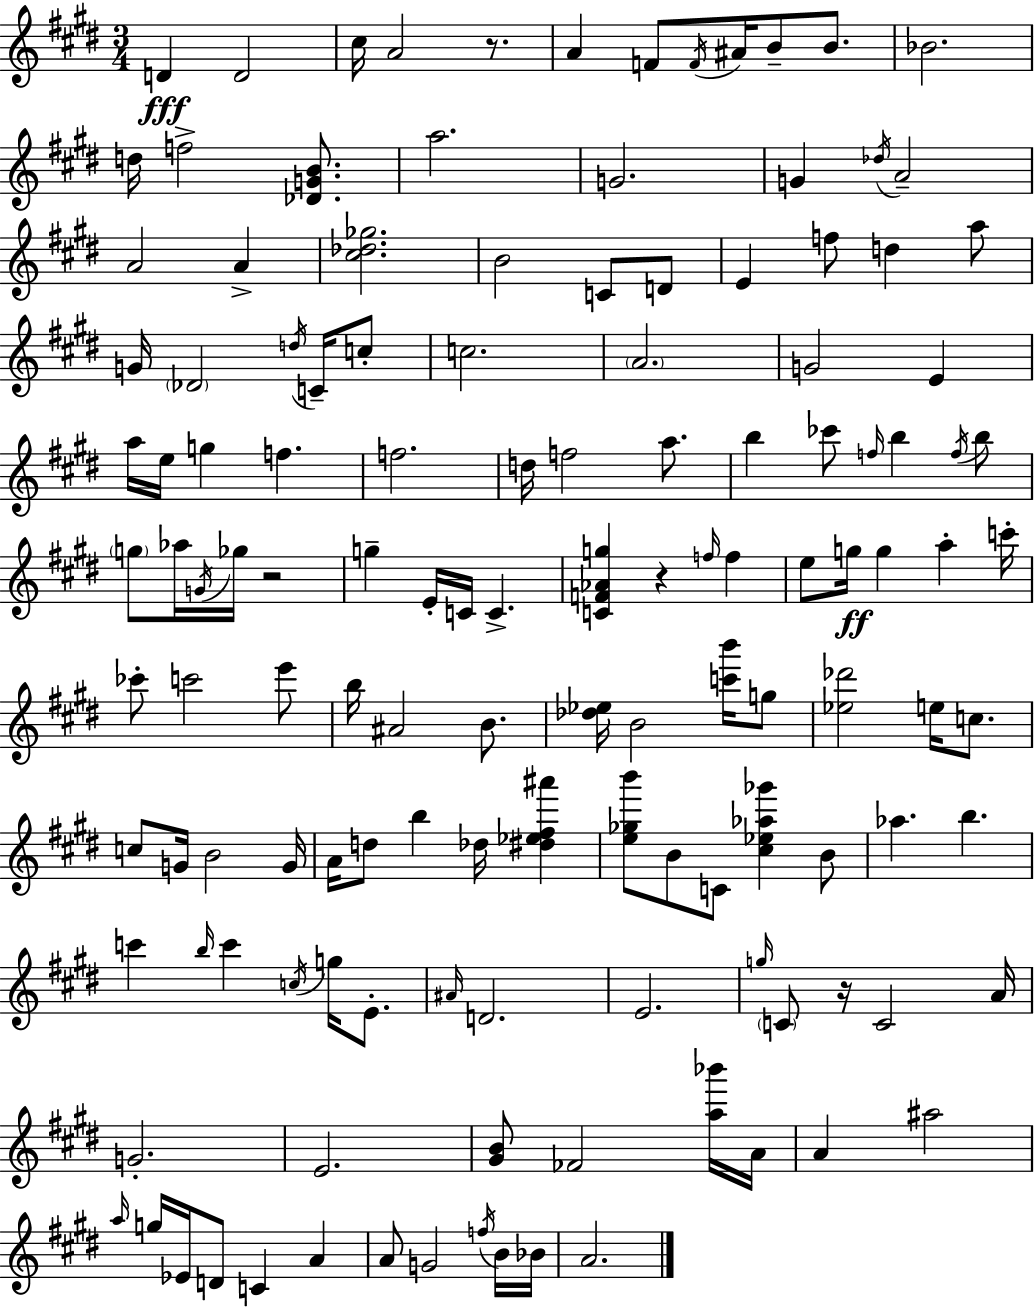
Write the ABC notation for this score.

X:1
T:
M:3/4
L:1/8
K:E
!fff!=D2 =D4 | c/2 A4 z3/2 | A2 =F {/=F/2} ^A/2 !tenuto!B B3/2 | _B6 |
=d/2 !accent!=f4 [_D=GB]3/2 | a6 | =G6 | =G2 {/_d/2} !tenuto!A4 |
A4 !accent!A2 | [c_d_g]6 | B4 =C =D | E2 =f =d2 a |
=G/2 _D4 {/=d/2} !tenuto!=C/2 .=c | =c6 | A6 | =G4 E2 |
a/2 e/2 =g2 =f3 | =f6 | =d/2 =f4 a3/2 | b2 _c' {=f/2} b2 {/=f/2} b |
=g _a/2 {/=G/2} _g/2 z4 | !tenuto!=g2 .E/2 =C/2 !accent!=C3 | [=C=F_A=g]2 z2 {=f/2} =f2 | e !ff!=g/2 =g2 .a2 .=c'/2 |
._c' =c'4 e' | b/2 ^A4 B3/2 | [_d_e]/2 B4 [=c'b']/2 =g | [_e_d']4 =e/2 =c3/2 |
=c =G/2 B4 =G/2 | A/2 =d b2 _d/2 [^d_ef^a']2 | [e_gb'] B =C [^c_e_a_g']2 B | _a3 b3 |
=c'2 {b/2} =c'2 {/=c/2} =g/2 .E3/2 | {^A/2} =D6 | E6 | {=g/2} =C z/2 =C4 A/2 |
.=G6 | E6 | [GB] _F4 [a_b']/2 A/2 | A2 ^a4 |
{a/2} =g/2 _E/2 =D =C2 A2 | A =G4 {/=f/2} B/2 _B/2 | A6 |]